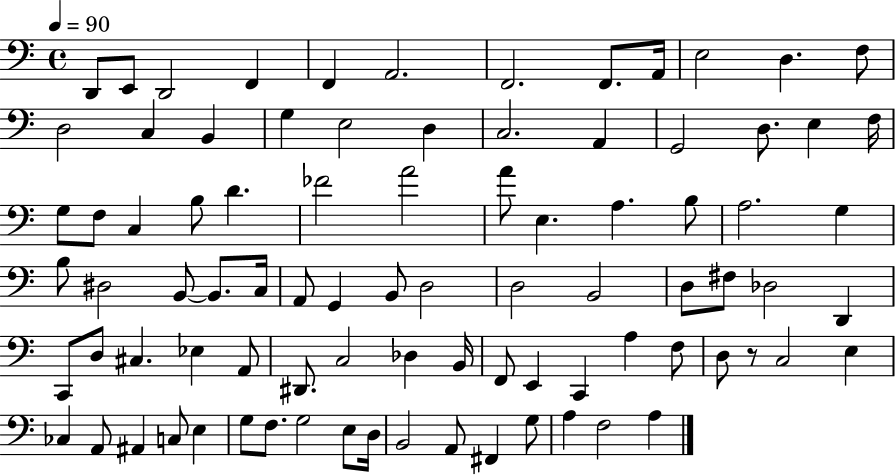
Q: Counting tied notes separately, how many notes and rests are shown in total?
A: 87